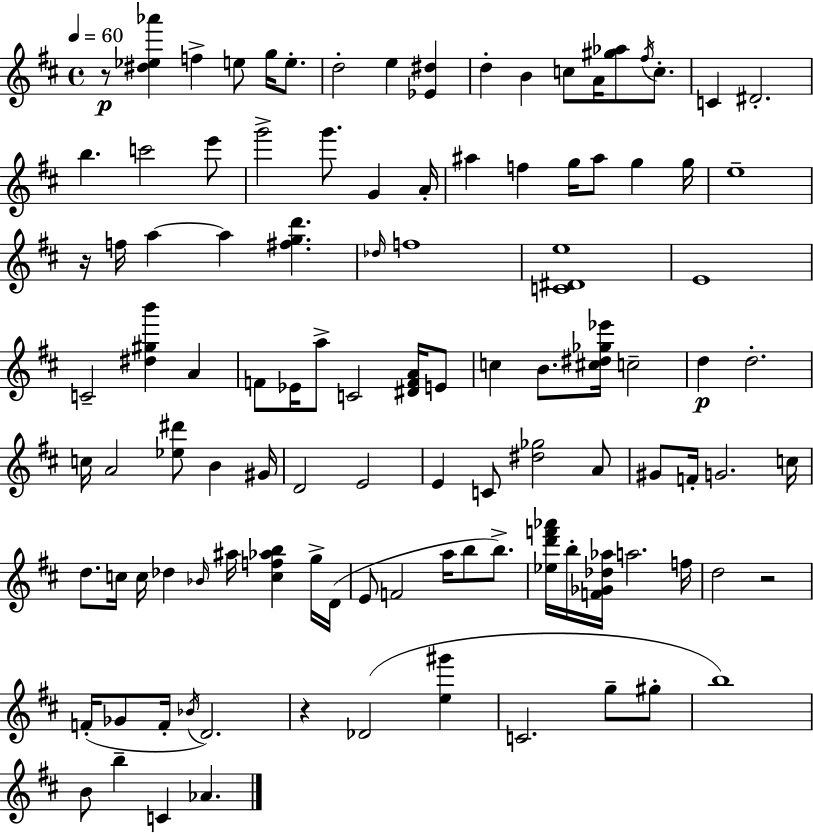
R/e [D#5,Eb5,Ab6]/q F5/q E5/e G5/s E5/e. D5/h E5/q [Eb4,D#5]/q D5/q B4/q C5/e A4/s [G#5,Ab5]/e {F#5/s} C5/e. C4/q D#4/h. B5/q. C6/h E6/e G6/h G6/e. G4/q A4/s A#5/q F5/q G5/s A#5/e G5/q G5/s E5/w R/s F5/s A5/q A5/q [F#5,G5,D6]/q. {Db5/s} F5/w [C4,D#4,E5]/w E4/w C4/h [D#5,G#5,B6]/q A4/q F4/e Eb4/s A5/e C4/h [D#4,F4,A4]/s E4/e C5/q B4/e. [C#5,D#5,Gb5,Eb6]/s C5/h D5/q D5/h. C5/s A4/h [Eb5,D#6]/e B4/q G#4/s D4/h E4/h E4/q C4/e [D#5,Gb5]/h A4/e G#4/e F4/s G4/h. C5/s D5/e. C5/s C5/s Db5/q {Bb4/s} A#5/s [C5,F5,Ab5,B5]/q G5/s D4/s E4/e F4/h A5/s B5/e B5/e. [Eb5,D6,F6,Ab6]/s B5/s [F4,Gb4,Db5,Ab5]/s A5/h. F5/s D5/h R/h F4/s Gb4/e F4/s {Bb4/s} D4/h. R/q Db4/h [E5,G#6]/q C4/h. G5/e G#5/e B5/w B4/e B5/q C4/q Ab4/q.